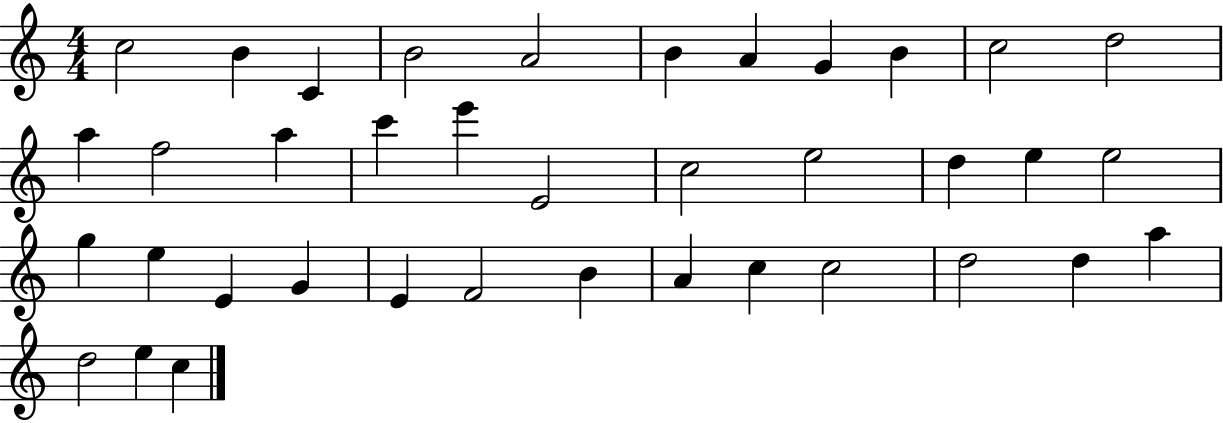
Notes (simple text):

C5/h B4/q C4/q B4/h A4/h B4/q A4/q G4/q B4/q C5/h D5/h A5/q F5/h A5/q C6/q E6/q E4/h C5/h E5/h D5/q E5/q E5/h G5/q E5/q E4/q G4/q E4/q F4/h B4/q A4/q C5/q C5/h D5/h D5/q A5/q D5/h E5/q C5/q